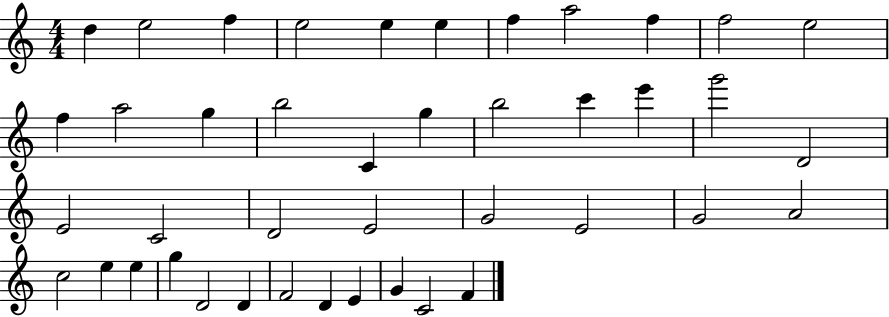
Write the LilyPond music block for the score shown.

{
  \clef treble
  \numericTimeSignature
  \time 4/4
  \key c \major
  d''4 e''2 f''4 | e''2 e''4 e''4 | f''4 a''2 f''4 | f''2 e''2 | \break f''4 a''2 g''4 | b''2 c'4 g''4 | b''2 c'''4 e'''4 | g'''2 d'2 | \break e'2 c'2 | d'2 e'2 | g'2 e'2 | g'2 a'2 | \break c''2 e''4 e''4 | g''4 d'2 d'4 | f'2 d'4 e'4 | g'4 c'2 f'4 | \break \bar "|."
}